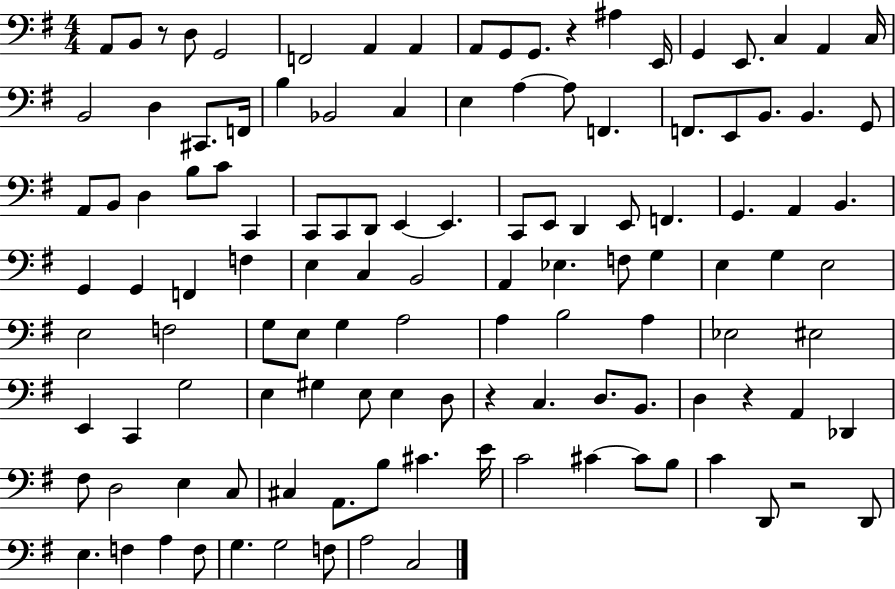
{
  \clef bass
  \numericTimeSignature
  \time 4/4
  \key g \major
  a,8 b,8 r8 d8 g,2 | f,2 a,4 a,4 | a,8 g,8 g,8. r4 ais4 e,16 | g,4 e,8. c4 a,4 c16 | \break b,2 d4 cis,8. f,16 | b4 bes,2 c4 | e4 a4~ a8 f,4. | f,8. e,8 b,8. b,4. g,8 | \break a,8 b,8 d4 b8 c'8 c,4 | c,8 c,8 d,8 e,4~ e,4. | c,8 e,8 d,4 e,8 f,4. | g,4. a,4 b,4. | \break g,4 g,4 f,4 f4 | e4 c4 b,2 | a,4 ees4. f8 g4 | e4 g4 e2 | \break e2 f2 | g8 e8 g4 a2 | a4 b2 a4 | ees2 eis2 | \break e,4 c,4 g2 | e4 gis4 e8 e4 d8 | r4 c4. d8. b,8. | d4 r4 a,4 des,4 | \break fis8 d2 e4 c8 | cis4 a,8. b8 cis'4. e'16 | c'2 cis'4~ cis'8 b8 | c'4 d,8 r2 d,8 | \break e4. f4 a4 f8 | g4. g2 f8 | a2 c2 | \bar "|."
}